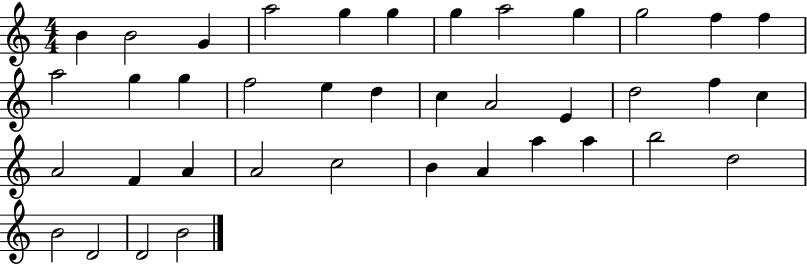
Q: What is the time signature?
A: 4/4